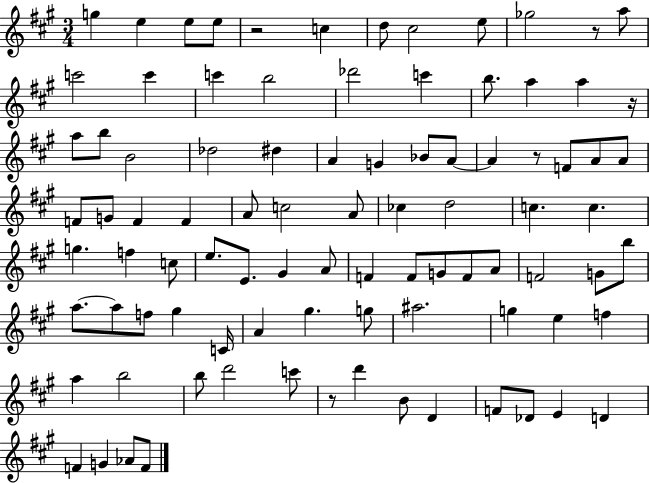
X:1
T:
M:3/4
L:1/8
K:A
=g2 e2 e e | z4 =c2 | d c4 e | _g4 z a |
=c'4 =c'2 | =c'2 b4 | _d'4 =c'2 | b3/2 a2 a2 z/2 |
a b B4 | _d4 ^d2 | A2 =G2 _B A- | A2 z =F A A |
=F =G =F2 =F2 | A =c4 A | _c2 d4 | =c3 =c3 |
=g3 =f2 =c | e3/2 E3/2 G2 A | =F2 =F =G =F A | =F4 =G b |
a3/2- a =f g2 =C/2 | A2 g3 =g | ^a6 | =g2 e2 =f2 |
a2 b4 | b d'4 =c' | z d'2 B D2 | =F _D E2 =D2 |
=F2 =G2 _A =F |]